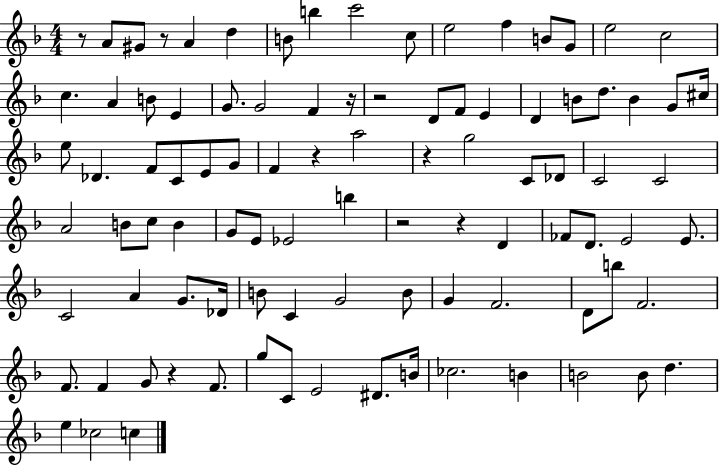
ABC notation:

X:1
T:
M:4/4
L:1/8
K:F
z A ^G z A2 d2 | =B =b2 c'4 c | e4 f2 =B G | e4 c4 |
c3 A2 =B E2 | G3/2 G4 F2 z/2 | z4 D F E2 | D2 =B d3/2 =B2 G ^c/2 |
e _D3 F C E G | F2 z2 a4 | z2 g4 C _D | C4 C4 |
A4 =B c =B2 | G E _E4 =b2 | z4 z2 D2 | _F D3/2 E4 E3/2 |
C4 A2 G3/2 _D/2 | =B C2 G4 =B | G2 F6 | D =b F6 |
F3/2 F2 G z2 F3/2 | g C E4 ^D3/2 =B/2 | _c6 =B2 | =B4 =B d3 |
e2 _c4 =c2 |]